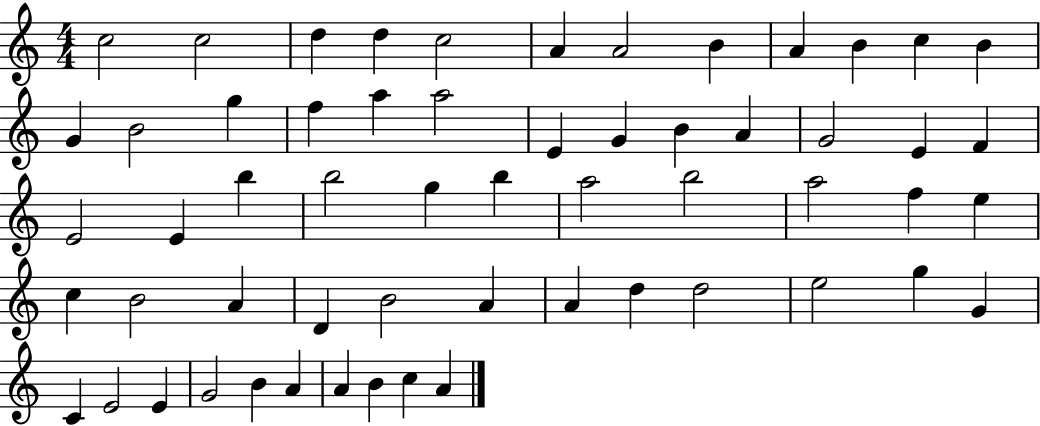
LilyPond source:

{
  \clef treble
  \numericTimeSignature
  \time 4/4
  \key c \major
  c''2 c''2 | d''4 d''4 c''2 | a'4 a'2 b'4 | a'4 b'4 c''4 b'4 | \break g'4 b'2 g''4 | f''4 a''4 a''2 | e'4 g'4 b'4 a'4 | g'2 e'4 f'4 | \break e'2 e'4 b''4 | b''2 g''4 b''4 | a''2 b''2 | a''2 f''4 e''4 | \break c''4 b'2 a'4 | d'4 b'2 a'4 | a'4 d''4 d''2 | e''2 g''4 g'4 | \break c'4 e'2 e'4 | g'2 b'4 a'4 | a'4 b'4 c''4 a'4 | \bar "|."
}